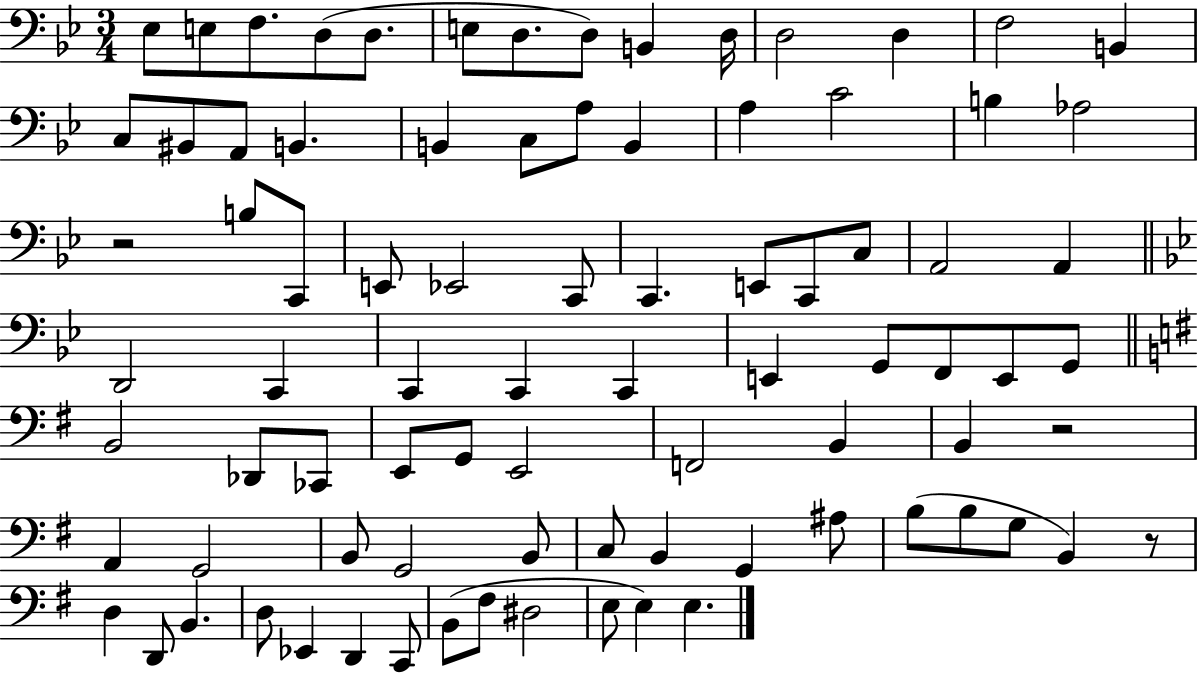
X:1
T:
M:3/4
L:1/8
K:Bb clef=bass
E, =E, F,3/2 (D, D,3/2 | =E, D,3/2 D,) =B,,2 D,/2 | D,4 D,2 | F,4 =B,,2 |
C, ^B,, A,, =B,,3 | =B,,2 C, A, =B,,2 | A,2 C4 | =B,2 _A,4 |
z4 =B, C,, | =E,, _E,,4 C,, | C,,3 =E,, C,, C, | A,,4 A,,2 ||
K:Gm clef=bass
D,,4 C,,2 | C,,2 C,,2 C,,2 | =E,,2 G,, F,, =E,, G,, ||
K:G clef=bass
B,,4 _D,, _C,, | E,, G,, E,,4 | =F,,4 B,,2 | B,,2 z4 |
A,,2 G,,4 | B,, G,,4 B,, | C, B,,2 G,,2 ^A, | (B, B, G, B,,2) z |
D,2 D,, B,,3 | D, _E,,2 D,,2 C,, | (B,, F, ^D,4 | E, E,2) E,3 |]